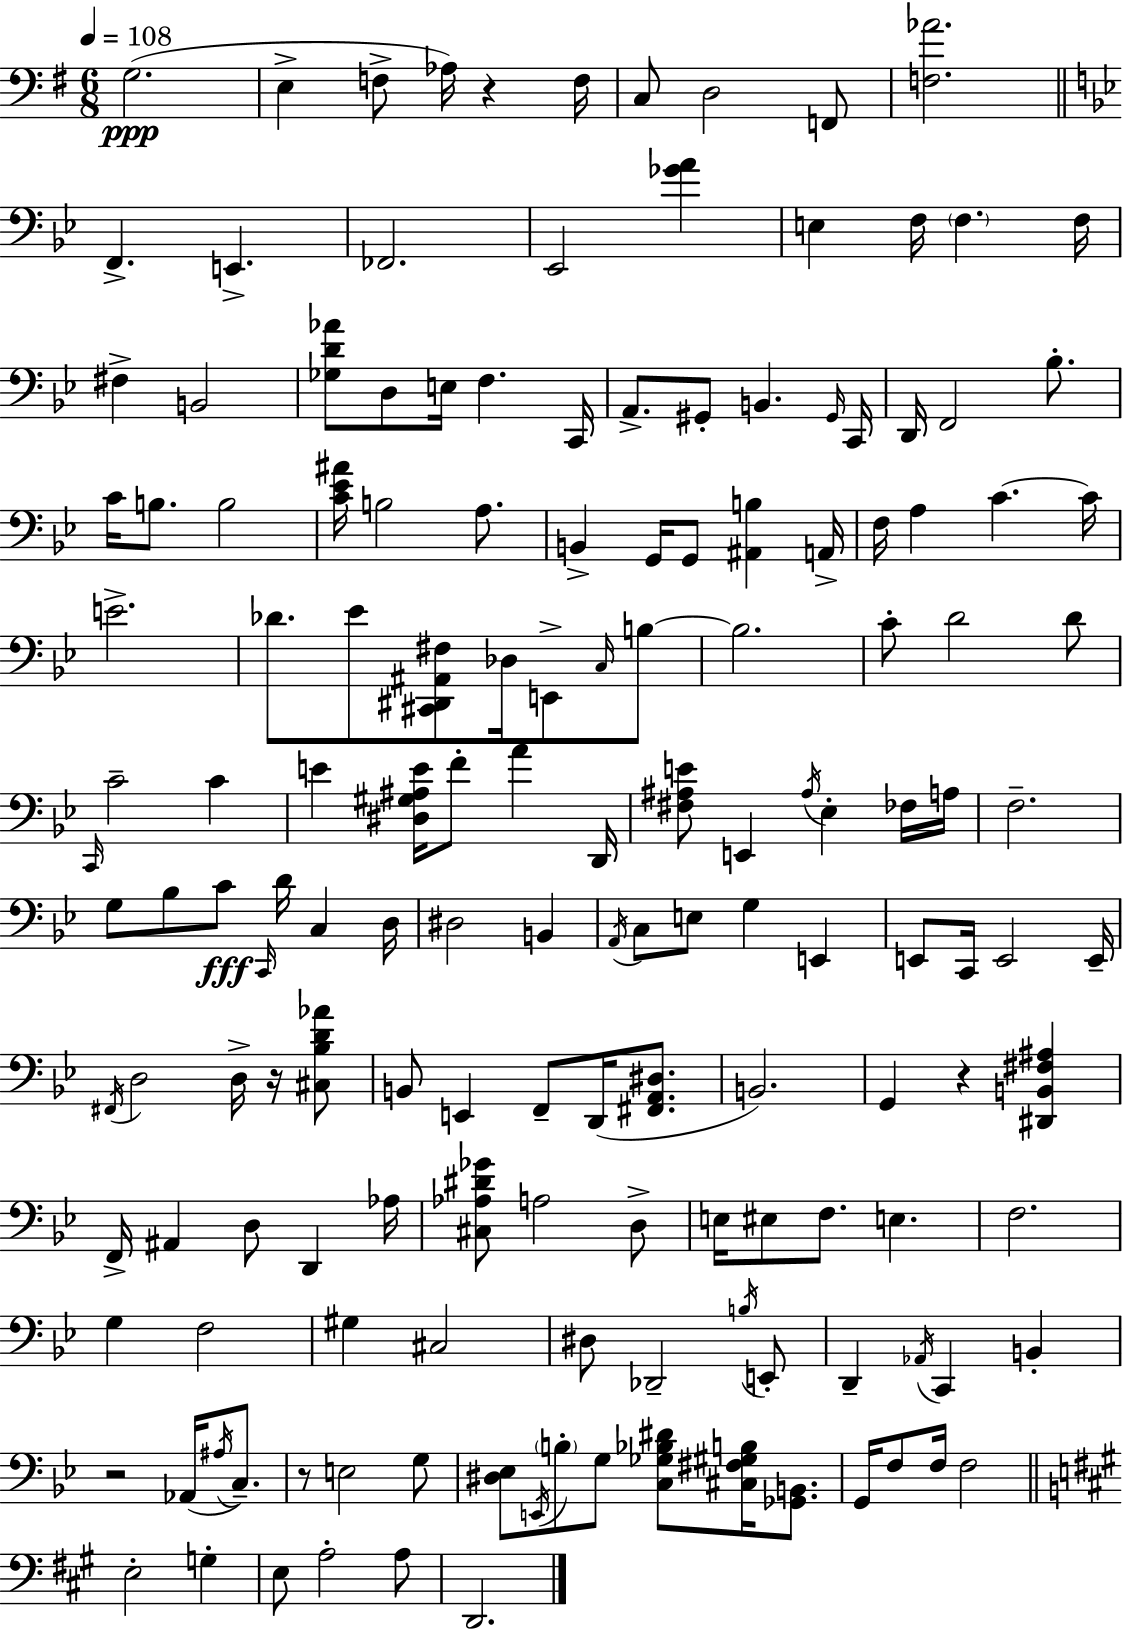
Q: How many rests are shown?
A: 5